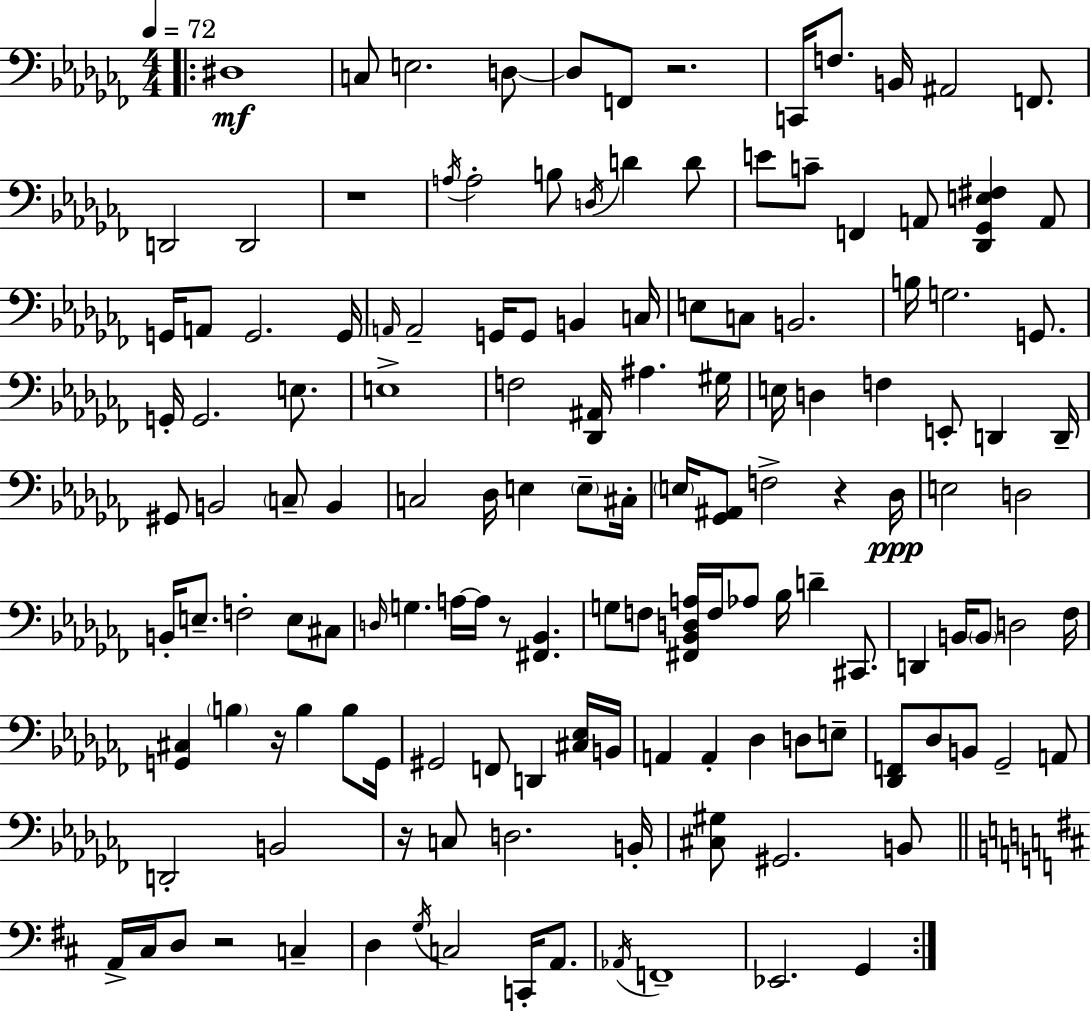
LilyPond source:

{
  \clef bass
  \numericTimeSignature
  \time 4/4
  \key aes \minor
  \tempo 4 = 72
  \repeat volta 2 { \bar ".|:" dis1\mf | c8 e2. d8~ | d8 f,8 r2. | c,16 f8. b,16 ais,2 f,8. | \break d,2 d,2 | r1 | \acciaccatura { a16 } a2-. b8 \acciaccatura { d16 } d'4 d'8 | e'8 c'8-- f,4 a,8 <des, ges, e fis>4 a,8 | \break g,16 a,8 g,2. g,16 | \grace { a,16 } a,2-- g,16 g,8 b,4 c16 | e8 c8 b,2. | b16 g2. g,8. | \break g,16-. g,2. e8. | e1-> | f2 <des, ais,>16 ais4. gis16 | e16 d4 f4 e,8-. d,4 d,16-- | \break gis,8 b,2 \parenthesize c8-- b,4 | c2 des16 e4 \parenthesize e8-- cis16-. | \parenthesize e16 <ges, ais,>8 f2-> r4 des16\ppp | e2 d2 | \break b,16-. e8.-- f2-. e8 cis8 | \grace { d16 } g4. a16~ a16 r8 <fis, bes,>4. | g8 f8 <fis, bes, d a>16 f16 aes8 bes16 d'4-- cis,8. | d,4 b,16 \parenthesize b,8 d2 fes16 | \break <g, cis>4 \parenthesize b4 r16 b4 b8 g,16 | gis,2 f,8 d,4 <cis ees>16 b,16 | a,4 a,4-. des4 d8 e8-- | <des, f,>8 des8 b,8 ges,2-- a,8 | \break d,2-. b,2 | r16 c8 d2. b,16-. | <cis gis>8 gis,2. b,8 | \bar "||" \break \key d \major a,16-> cis16 d8 r2 c4-- | d4 \acciaccatura { g16 } c2 c,16-. a,8. | \acciaccatura { aes,16 } f,1-- | ees,2. g,4 | \break }
}